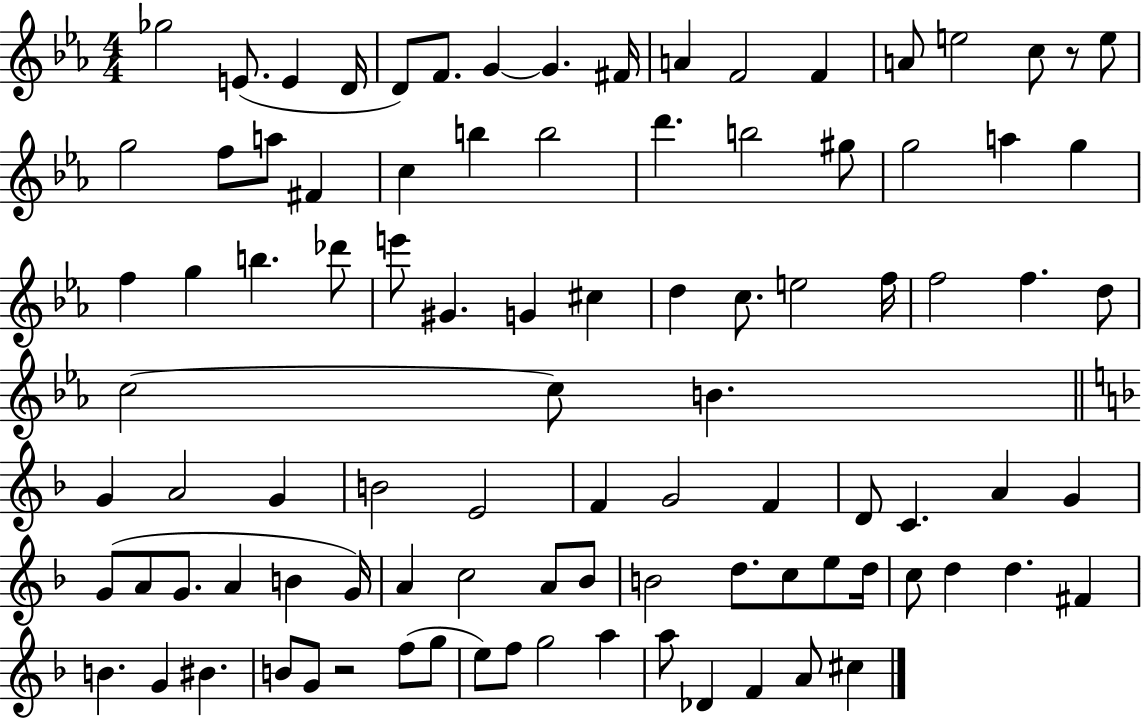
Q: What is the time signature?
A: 4/4